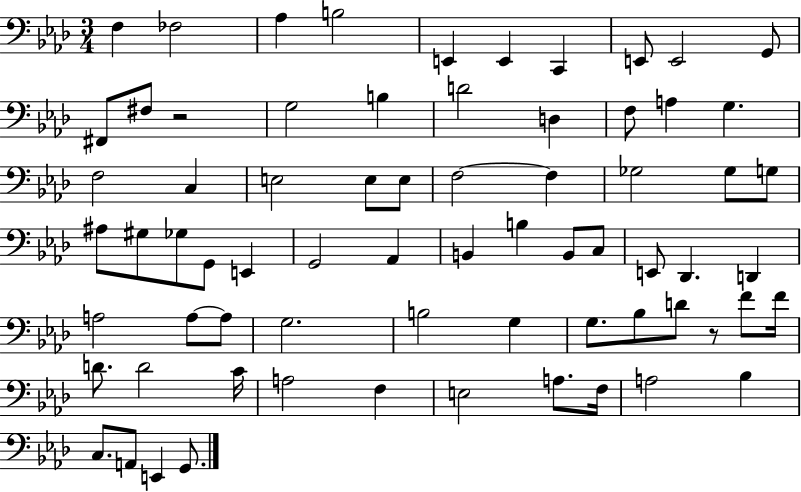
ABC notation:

X:1
T:
M:3/4
L:1/8
K:Ab clef=bass
F,2 _F,4 | A,2 =B,4 | =E,,2 =E,,2 C,,2 | =E,, =E,,4 G,, |
^F,, ^F, z4 | G,4 =B,2 | =D4 =D,2 | F, =A,2 G,3 |
F,4 C,2 | =E,4 =E, =E, | F,4- F,2 | _G,4 _G, =G, |
^A, ^G, _G, =G,, =E,,2 | G,,4 A,,2 | =B,,2 =B,2 =B,, C, | =E,, D,,3 =D,,2 |
=A,4 =A,- =A, | G,6 | =B,4 G,2 | G,3/2 B, =D z F F/2 |
=D3/2 =D4 C/2 | =A,4 F,2 | =E,4 =A,3/2 F,/2 | =A,4 B,2 |
C,3/2 =A,, =E,,2 G,,3/2 |]